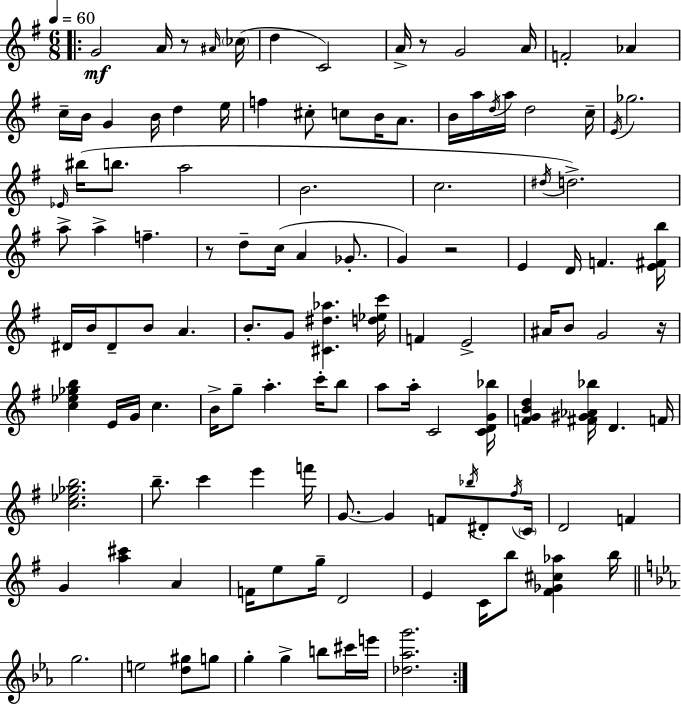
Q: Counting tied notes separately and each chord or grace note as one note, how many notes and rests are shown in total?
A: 122